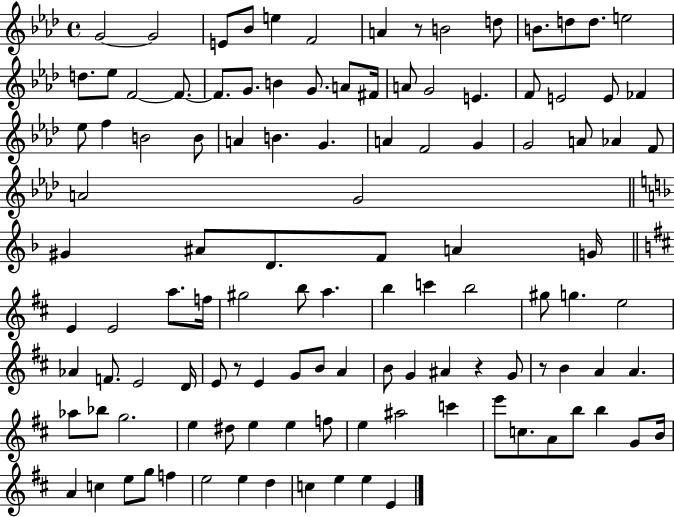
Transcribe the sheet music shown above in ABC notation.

X:1
T:
M:C
L:1/8
K:Ab
G4- G4 | =E B =e2 F4 | =A2 z =B4 =d | =B3/2 =d =d3/2 =e4 |
=d3/2 e F4- F3/2- | F3/2 G3/2 =B2 G3/2 =A ^F/2 | =A G4 =E3 | F =E4 =E _F2 |
e f2 =B4 =B | =A2 =B3 G3 | =A2 F4 G2 | G4 =A _A2 F |
=A4 G4 ||
K:F
^G2 ^A D3/2 F =A2 =G/2 ||
K:D
E2 E4 a3/2 =f/2 | ^g4 b a3 | b2 =c'2 b4 | ^g =g3 e4 |
_A2 =F3/2 E4 D/2 | E z E2 G B A2 | B G2 ^A2 z2 G | z B2 A2 A3 |
_a _b g6 | e2 ^d e2 e2 =f | e2 ^a4 =c'2 | e' =c3/2 A b b2 G B/2 |
A2 =c2 e g =f2 | e4 e2 d2 | =c2 e2 e2 E2 |]